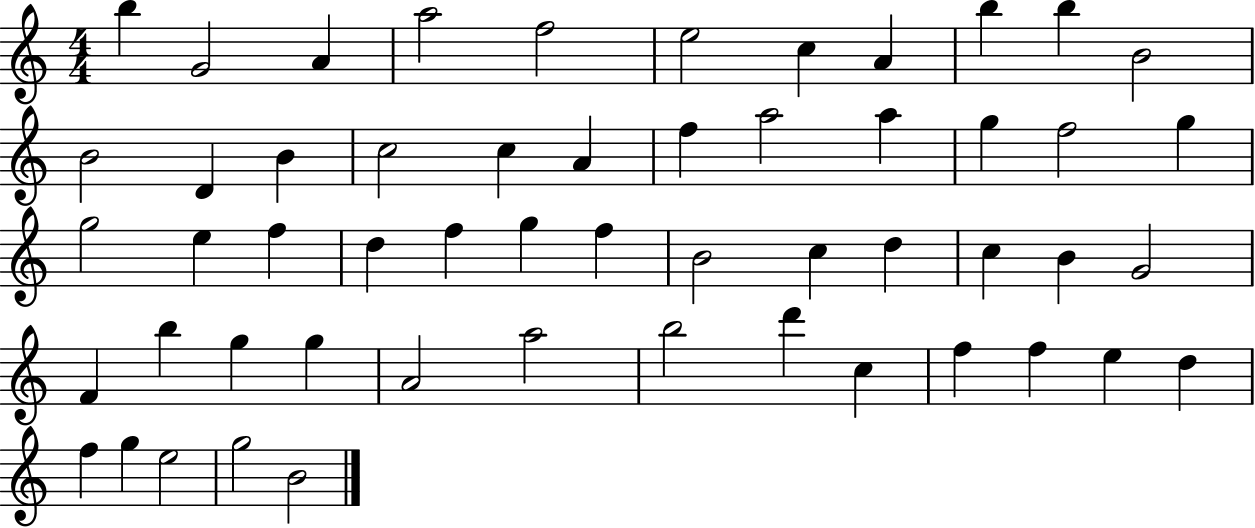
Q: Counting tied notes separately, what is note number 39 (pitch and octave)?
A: G5